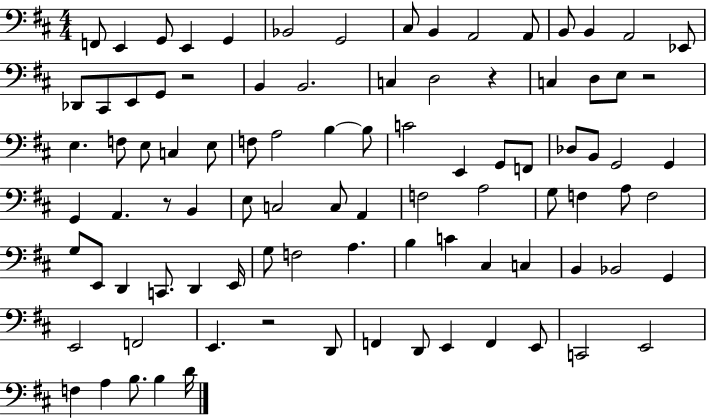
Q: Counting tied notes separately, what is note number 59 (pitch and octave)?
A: D2